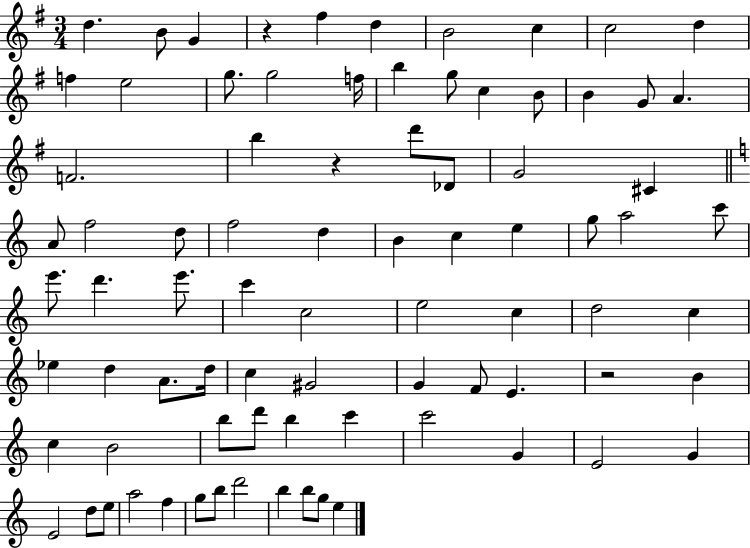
D5/q. B4/e G4/q R/q F#5/q D5/q B4/h C5/q C5/h D5/q F5/q E5/h G5/e. G5/h F5/s B5/q G5/e C5/q B4/e B4/q G4/e A4/q. F4/h. B5/q R/q D6/e Db4/e G4/h C#4/q A4/e F5/h D5/e F5/h D5/q B4/q C5/q E5/q G5/e A5/h C6/e E6/e. D6/q. E6/e. C6/q C5/h E5/h C5/q D5/h C5/q Eb5/q D5/q A4/e. D5/s C5/q G#4/h G4/q F4/e E4/q. R/h B4/q C5/q B4/h B5/e D6/e B5/q C6/q C6/h G4/q E4/h G4/q E4/h D5/e E5/e A5/h F5/q G5/e B5/e D6/h B5/q B5/e G5/e E5/q